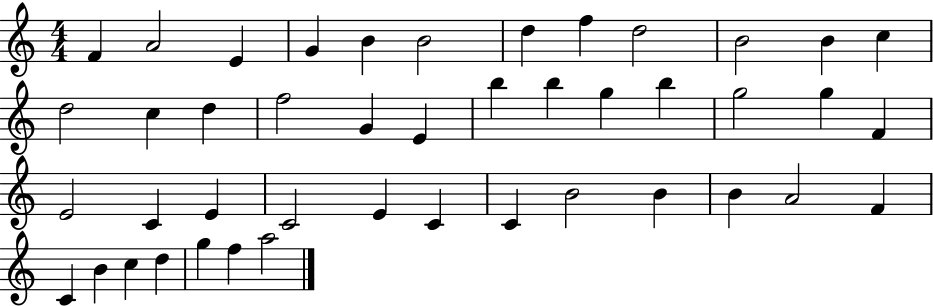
{
  \clef treble
  \numericTimeSignature
  \time 4/4
  \key c \major
  f'4 a'2 e'4 | g'4 b'4 b'2 | d''4 f''4 d''2 | b'2 b'4 c''4 | \break d''2 c''4 d''4 | f''2 g'4 e'4 | b''4 b''4 g''4 b''4 | g''2 g''4 f'4 | \break e'2 c'4 e'4 | c'2 e'4 c'4 | c'4 b'2 b'4 | b'4 a'2 f'4 | \break c'4 b'4 c''4 d''4 | g''4 f''4 a''2 | \bar "|."
}